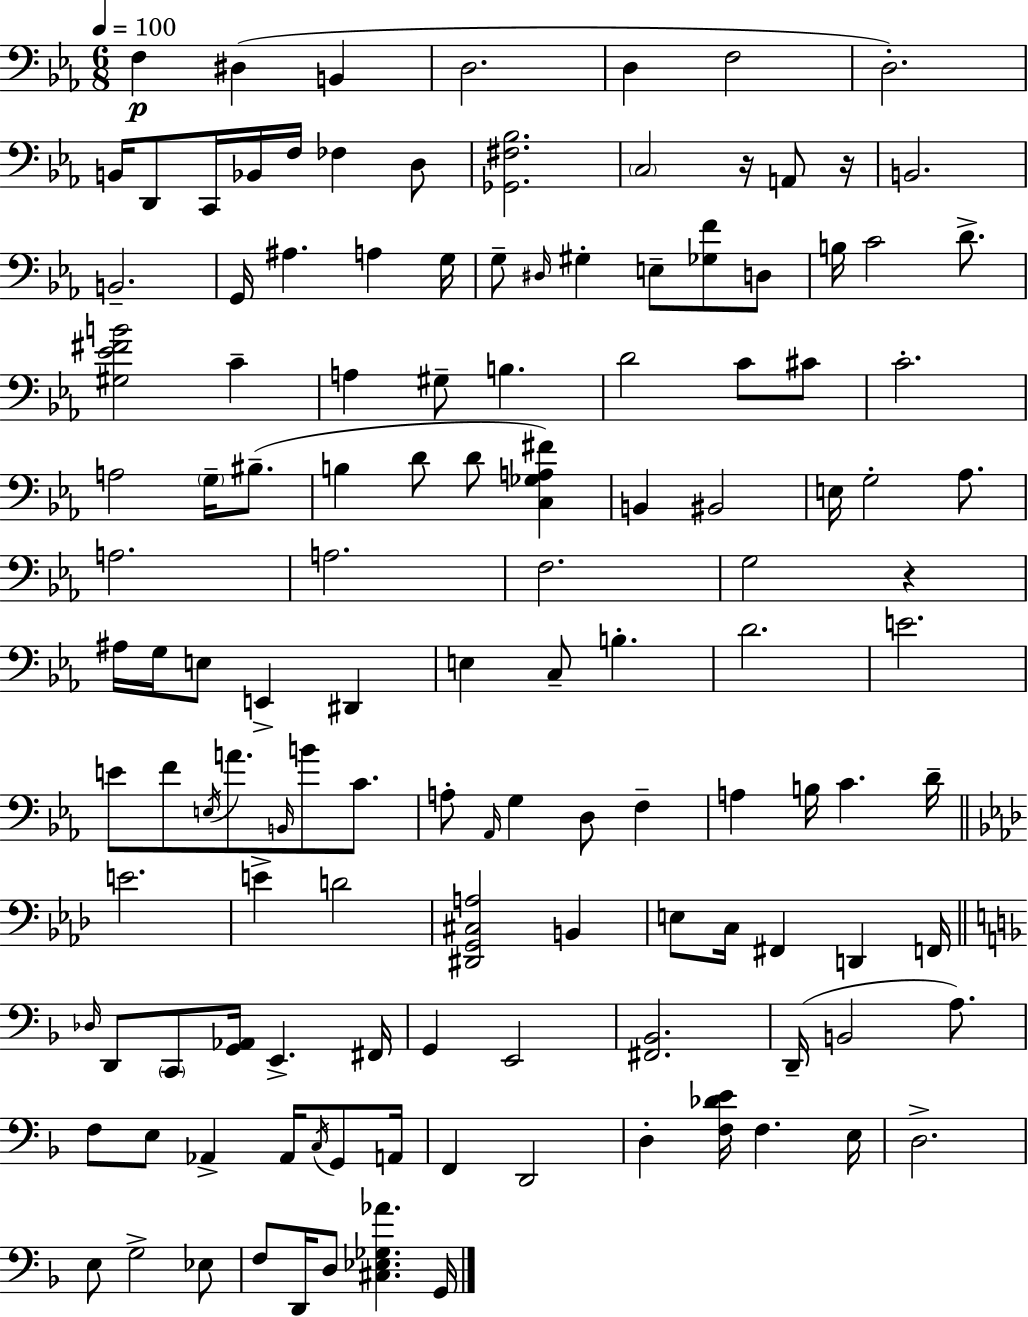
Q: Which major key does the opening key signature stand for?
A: Eb major